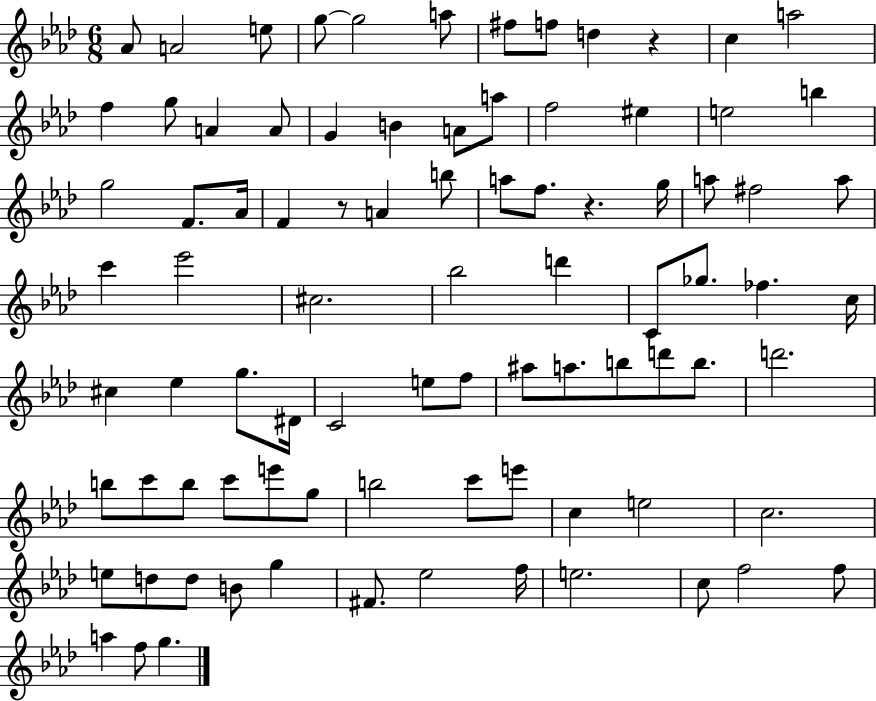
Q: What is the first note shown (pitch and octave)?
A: Ab4